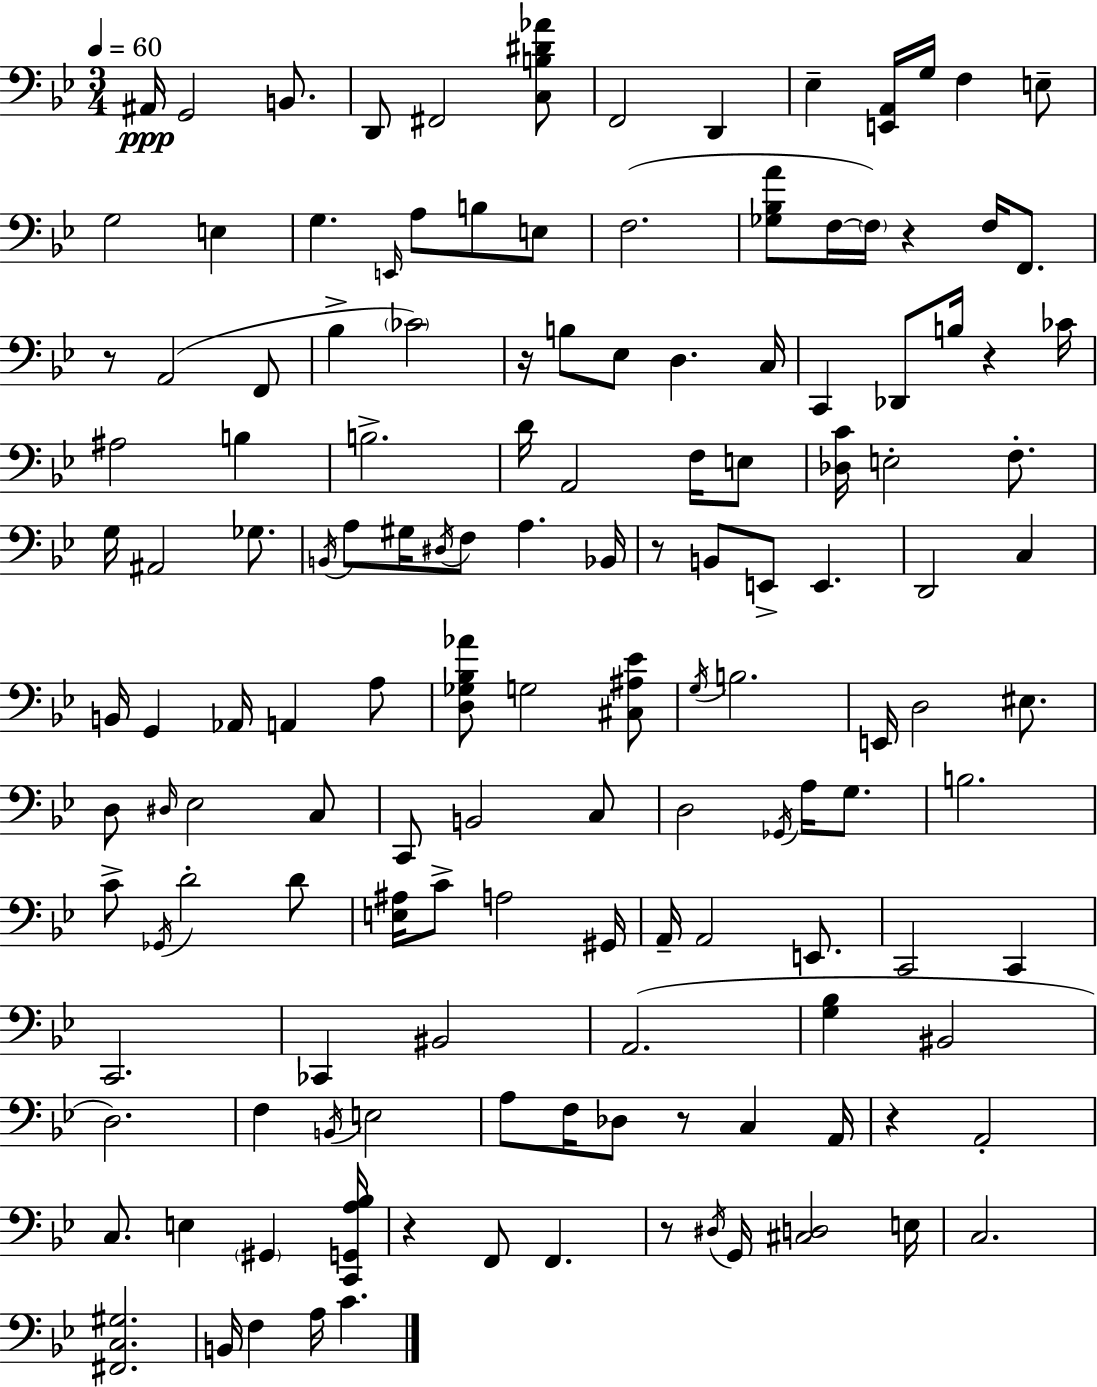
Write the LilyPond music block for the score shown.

{
  \clef bass
  \numericTimeSignature
  \time 3/4
  \key bes \major
  \tempo 4 = 60
  ais,16\ppp g,2 b,8. | d,8 fis,2 <c b dis' aes'>8 | f,2 d,4 | ees4-- <e, a,>16 g16 f4 e8-- | \break g2 e4 | g4. \grace { e,16 } a8 b8 e8 | f2.( | <ges bes a'>8 f16~ \parenthesize f16) r4 f16 f,8. | \break r8 a,2( f,8 | bes4-> \parenthesize ces'2) | r16 b8 ees8 d4. c16 | c,4 des,8 b16 r4 ces'16 | \break ais2 b4 | b2.-> | d'16 a,2 f16 e8 | <des c'>16 e2-. f8.-. | \break g16 ais,2 ges8. | \acciaccatura { b,16 } a8 gis16 \acciaccatura { dis16 } f8 a4. bes,16 | r8 b,8 e,8-> e,4. | d,2 c4 | \break b,16 g,4 aes,16 a,4 a8 | <d ges bes aes'>8 g2 <cis ais ees'>8 | \acciaccatura { g16 } b2. | e,16 d2 eis8. | \break d8 \grace { dis16 } ees2 c8 | c,8 b,2 c8 | d2 \acciaccatura { ges,16 } a16 g8. | b2. | \break c'8-> \acciaccatura { ges,16 } d'2-. d'8 | <e ais>16 c'8-> a2 gis,16 | a,16-- a,2 e,8. | c,2 c,4 | \break c,2. | ces,4 bis,2 | a,2.( | <g bes>4 bis,2 | \break d2.) | f4 \acciaccatura { b,16 } e2 | a8 f16 des8 r8 c4 a,16 | r4 a,2-. | \break c8. e4 \parenthesize gis,4 <c, g, a bes>16 | r4 f,8 f,4. | r8 \acciaccatura { dis16 } g,16 <cis d>2 e16 | c2. | \break <fis, c gis>2. | b,16 f4 a16 c'4. | \bar "|."
}